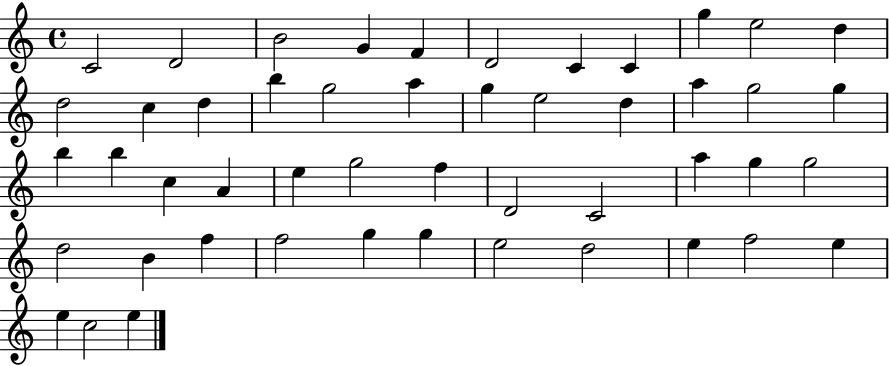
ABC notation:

X:1
T:
M:C
L:1/8
K:C
C4 D4 | B4 G2 F2 | D4 C2 C2 | g2 e4 d2 |
d4 c2 d2 | b2 g4 a2 | g2 e4 d2 | a2 g4 g2 |
b2 b2 c2 A2 | e2 g4 f2 | D4 C4 | a2 g2 g4 |
d4 B2 f2 | f4 g2 g2 | e4 d4 | e2 f4 e2 |
e2 c4 e2 |]